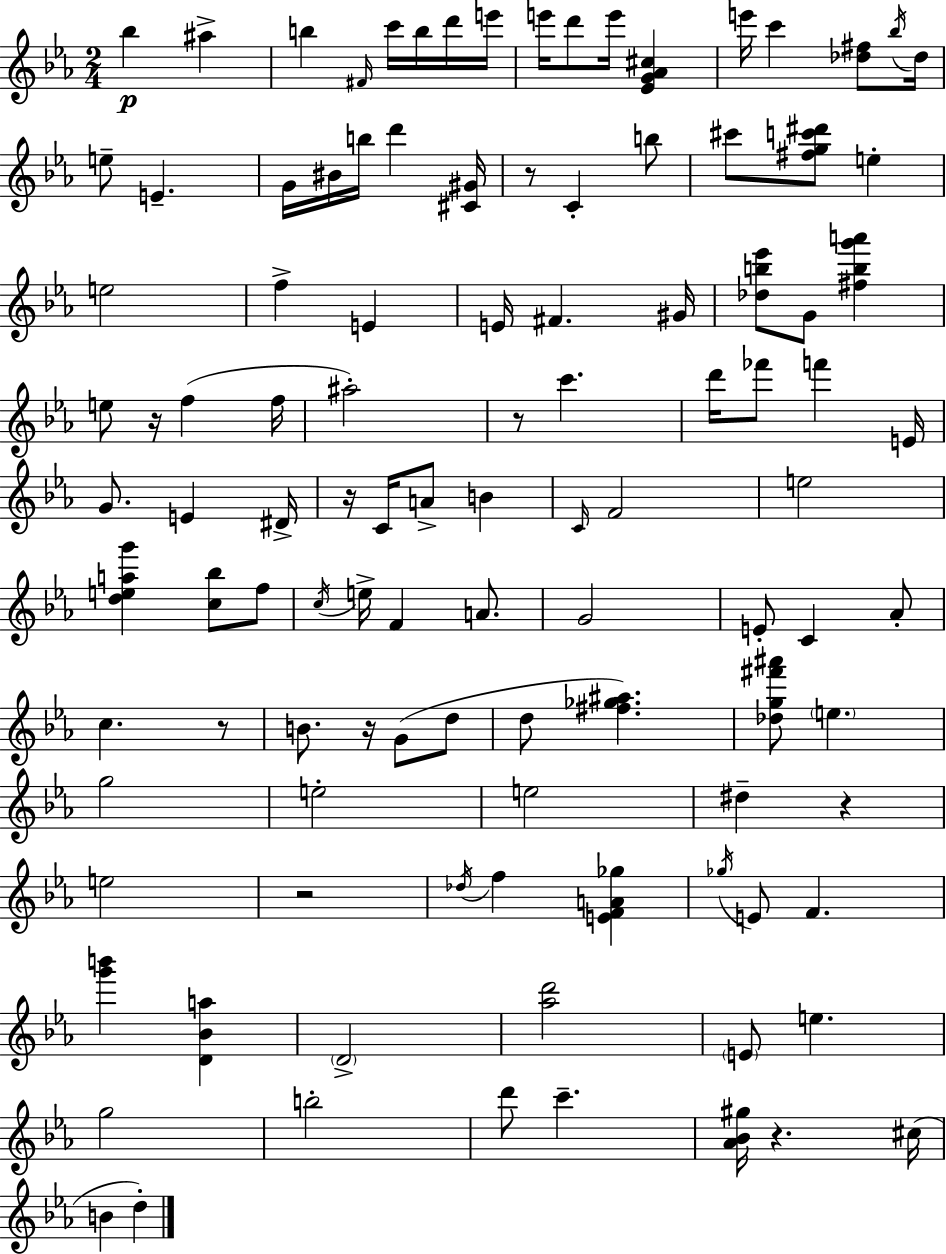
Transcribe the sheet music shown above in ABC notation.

X:1
T:
M:2/4
L:1/8
K:Eb
!p!b2 !accent!^a2 | =b2 {^F/2} c'/2 =b/2 d'/2 =e'/2 | =e'/2 d' =e'/2 [_EGA^c]2 | =e'/2 c'2 [_d^f] {/b/2} _d/2 |
!tenuto!=e !tenuto!=E3 | G/2 ^B/2 =b/2 d'2 [^C^G]/2 | z .C2 =b | ^c' [^fg=c'^d'] .=e2 |
=e4 | !accent!f2 =E2 | =E/2 ^F3 ^G/2 | [_d=be'] G [^f=bg'=a']2 |
=e z/2 (f2 f/2 | .^a4) | z c'3 | d'/2 _f' =f'2 =E/2 |
G3/2 =E2 !accent!^D/2 | z/2 C/2 !accent!=A =B2 | {C/2} F4 | =e4 |
[d=e=ag']2 [cb] f | {/c/2} !accent!=e/2 F2 =A3/2 | G4 | .=E C2 .A |
c3 z | =B3/2 z/2 (G d | d [^f_g^a]3) | [_dg^f'^a'] =e3 |
g4 | .=e4 | =e4 | !tenuto!^d2 z2 |
=e4 | z4 | {/_d/2} f2 [=EF=A_g]2 | {/_g/2} =E F3 |
[g'=b']2 [D_B=a]2 | !accent!D4 | [ad']4 | =E =e3 |
g4 | .=b4 | d' !tenuto!c'3 | [AB^g]/2 z3 (^c/2 |
=B2 .d2) |]